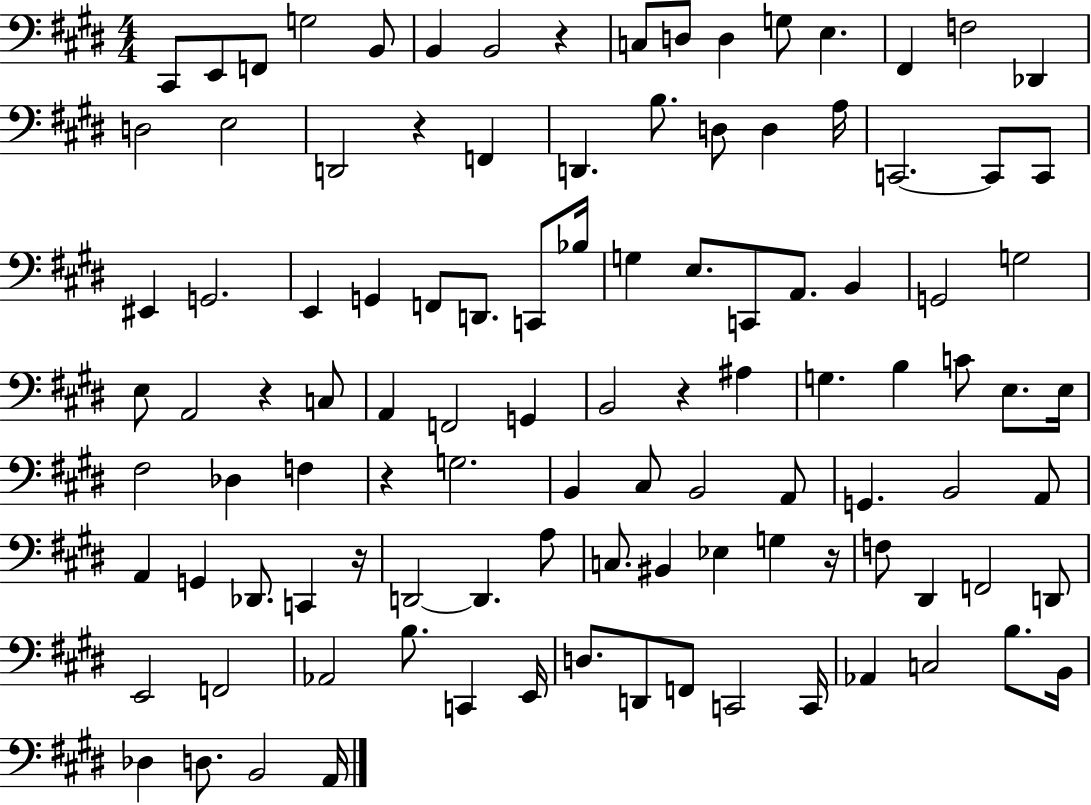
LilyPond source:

{
  \clef bass
  \numericTimeSignature
  \time 4/4
  \key e \major
  cis,8 e,8 f,8 g2 b,8 | b,4 b,2 r4 | c8 d8 d4 g8 e4. | fis,4 f2 des,4 | \break d2 e2 | d,2 r4 f,4 | d,4. b8. d8 d4 a16 | c,2.~ c,8 c,8 | \break eis,4 g,2. | e,4 g,4 f,8 d,8. c,8 bes16 | g4 e8. c,8 a,8. b,4 | g,2 g2 | \break e8 a,2 r4 c8 | a,4 f,2 g,4 | b,2 r4 ais4 | g4. b4 c'8 e8. e16 | \break fis2 des4 f4 | r4 g2. | b,4 cis8 b,2 a,8 | g,4. b,2 a,8 | \break a,4 g,4 des,8. c,4 r16 | d,2~ d,4. a8 | c8. bis,4 ees4 g4 r16 | f8 dis,4 f,2 d,8 | \break e,2 f,2 | aes,2 b8. c,4 e,16 | d8. d,8 f,8 c,2 c,16 | aes,4 c2 b8. b,16 | \break des4 d8. b,2 a,16 | \bar "|."
}